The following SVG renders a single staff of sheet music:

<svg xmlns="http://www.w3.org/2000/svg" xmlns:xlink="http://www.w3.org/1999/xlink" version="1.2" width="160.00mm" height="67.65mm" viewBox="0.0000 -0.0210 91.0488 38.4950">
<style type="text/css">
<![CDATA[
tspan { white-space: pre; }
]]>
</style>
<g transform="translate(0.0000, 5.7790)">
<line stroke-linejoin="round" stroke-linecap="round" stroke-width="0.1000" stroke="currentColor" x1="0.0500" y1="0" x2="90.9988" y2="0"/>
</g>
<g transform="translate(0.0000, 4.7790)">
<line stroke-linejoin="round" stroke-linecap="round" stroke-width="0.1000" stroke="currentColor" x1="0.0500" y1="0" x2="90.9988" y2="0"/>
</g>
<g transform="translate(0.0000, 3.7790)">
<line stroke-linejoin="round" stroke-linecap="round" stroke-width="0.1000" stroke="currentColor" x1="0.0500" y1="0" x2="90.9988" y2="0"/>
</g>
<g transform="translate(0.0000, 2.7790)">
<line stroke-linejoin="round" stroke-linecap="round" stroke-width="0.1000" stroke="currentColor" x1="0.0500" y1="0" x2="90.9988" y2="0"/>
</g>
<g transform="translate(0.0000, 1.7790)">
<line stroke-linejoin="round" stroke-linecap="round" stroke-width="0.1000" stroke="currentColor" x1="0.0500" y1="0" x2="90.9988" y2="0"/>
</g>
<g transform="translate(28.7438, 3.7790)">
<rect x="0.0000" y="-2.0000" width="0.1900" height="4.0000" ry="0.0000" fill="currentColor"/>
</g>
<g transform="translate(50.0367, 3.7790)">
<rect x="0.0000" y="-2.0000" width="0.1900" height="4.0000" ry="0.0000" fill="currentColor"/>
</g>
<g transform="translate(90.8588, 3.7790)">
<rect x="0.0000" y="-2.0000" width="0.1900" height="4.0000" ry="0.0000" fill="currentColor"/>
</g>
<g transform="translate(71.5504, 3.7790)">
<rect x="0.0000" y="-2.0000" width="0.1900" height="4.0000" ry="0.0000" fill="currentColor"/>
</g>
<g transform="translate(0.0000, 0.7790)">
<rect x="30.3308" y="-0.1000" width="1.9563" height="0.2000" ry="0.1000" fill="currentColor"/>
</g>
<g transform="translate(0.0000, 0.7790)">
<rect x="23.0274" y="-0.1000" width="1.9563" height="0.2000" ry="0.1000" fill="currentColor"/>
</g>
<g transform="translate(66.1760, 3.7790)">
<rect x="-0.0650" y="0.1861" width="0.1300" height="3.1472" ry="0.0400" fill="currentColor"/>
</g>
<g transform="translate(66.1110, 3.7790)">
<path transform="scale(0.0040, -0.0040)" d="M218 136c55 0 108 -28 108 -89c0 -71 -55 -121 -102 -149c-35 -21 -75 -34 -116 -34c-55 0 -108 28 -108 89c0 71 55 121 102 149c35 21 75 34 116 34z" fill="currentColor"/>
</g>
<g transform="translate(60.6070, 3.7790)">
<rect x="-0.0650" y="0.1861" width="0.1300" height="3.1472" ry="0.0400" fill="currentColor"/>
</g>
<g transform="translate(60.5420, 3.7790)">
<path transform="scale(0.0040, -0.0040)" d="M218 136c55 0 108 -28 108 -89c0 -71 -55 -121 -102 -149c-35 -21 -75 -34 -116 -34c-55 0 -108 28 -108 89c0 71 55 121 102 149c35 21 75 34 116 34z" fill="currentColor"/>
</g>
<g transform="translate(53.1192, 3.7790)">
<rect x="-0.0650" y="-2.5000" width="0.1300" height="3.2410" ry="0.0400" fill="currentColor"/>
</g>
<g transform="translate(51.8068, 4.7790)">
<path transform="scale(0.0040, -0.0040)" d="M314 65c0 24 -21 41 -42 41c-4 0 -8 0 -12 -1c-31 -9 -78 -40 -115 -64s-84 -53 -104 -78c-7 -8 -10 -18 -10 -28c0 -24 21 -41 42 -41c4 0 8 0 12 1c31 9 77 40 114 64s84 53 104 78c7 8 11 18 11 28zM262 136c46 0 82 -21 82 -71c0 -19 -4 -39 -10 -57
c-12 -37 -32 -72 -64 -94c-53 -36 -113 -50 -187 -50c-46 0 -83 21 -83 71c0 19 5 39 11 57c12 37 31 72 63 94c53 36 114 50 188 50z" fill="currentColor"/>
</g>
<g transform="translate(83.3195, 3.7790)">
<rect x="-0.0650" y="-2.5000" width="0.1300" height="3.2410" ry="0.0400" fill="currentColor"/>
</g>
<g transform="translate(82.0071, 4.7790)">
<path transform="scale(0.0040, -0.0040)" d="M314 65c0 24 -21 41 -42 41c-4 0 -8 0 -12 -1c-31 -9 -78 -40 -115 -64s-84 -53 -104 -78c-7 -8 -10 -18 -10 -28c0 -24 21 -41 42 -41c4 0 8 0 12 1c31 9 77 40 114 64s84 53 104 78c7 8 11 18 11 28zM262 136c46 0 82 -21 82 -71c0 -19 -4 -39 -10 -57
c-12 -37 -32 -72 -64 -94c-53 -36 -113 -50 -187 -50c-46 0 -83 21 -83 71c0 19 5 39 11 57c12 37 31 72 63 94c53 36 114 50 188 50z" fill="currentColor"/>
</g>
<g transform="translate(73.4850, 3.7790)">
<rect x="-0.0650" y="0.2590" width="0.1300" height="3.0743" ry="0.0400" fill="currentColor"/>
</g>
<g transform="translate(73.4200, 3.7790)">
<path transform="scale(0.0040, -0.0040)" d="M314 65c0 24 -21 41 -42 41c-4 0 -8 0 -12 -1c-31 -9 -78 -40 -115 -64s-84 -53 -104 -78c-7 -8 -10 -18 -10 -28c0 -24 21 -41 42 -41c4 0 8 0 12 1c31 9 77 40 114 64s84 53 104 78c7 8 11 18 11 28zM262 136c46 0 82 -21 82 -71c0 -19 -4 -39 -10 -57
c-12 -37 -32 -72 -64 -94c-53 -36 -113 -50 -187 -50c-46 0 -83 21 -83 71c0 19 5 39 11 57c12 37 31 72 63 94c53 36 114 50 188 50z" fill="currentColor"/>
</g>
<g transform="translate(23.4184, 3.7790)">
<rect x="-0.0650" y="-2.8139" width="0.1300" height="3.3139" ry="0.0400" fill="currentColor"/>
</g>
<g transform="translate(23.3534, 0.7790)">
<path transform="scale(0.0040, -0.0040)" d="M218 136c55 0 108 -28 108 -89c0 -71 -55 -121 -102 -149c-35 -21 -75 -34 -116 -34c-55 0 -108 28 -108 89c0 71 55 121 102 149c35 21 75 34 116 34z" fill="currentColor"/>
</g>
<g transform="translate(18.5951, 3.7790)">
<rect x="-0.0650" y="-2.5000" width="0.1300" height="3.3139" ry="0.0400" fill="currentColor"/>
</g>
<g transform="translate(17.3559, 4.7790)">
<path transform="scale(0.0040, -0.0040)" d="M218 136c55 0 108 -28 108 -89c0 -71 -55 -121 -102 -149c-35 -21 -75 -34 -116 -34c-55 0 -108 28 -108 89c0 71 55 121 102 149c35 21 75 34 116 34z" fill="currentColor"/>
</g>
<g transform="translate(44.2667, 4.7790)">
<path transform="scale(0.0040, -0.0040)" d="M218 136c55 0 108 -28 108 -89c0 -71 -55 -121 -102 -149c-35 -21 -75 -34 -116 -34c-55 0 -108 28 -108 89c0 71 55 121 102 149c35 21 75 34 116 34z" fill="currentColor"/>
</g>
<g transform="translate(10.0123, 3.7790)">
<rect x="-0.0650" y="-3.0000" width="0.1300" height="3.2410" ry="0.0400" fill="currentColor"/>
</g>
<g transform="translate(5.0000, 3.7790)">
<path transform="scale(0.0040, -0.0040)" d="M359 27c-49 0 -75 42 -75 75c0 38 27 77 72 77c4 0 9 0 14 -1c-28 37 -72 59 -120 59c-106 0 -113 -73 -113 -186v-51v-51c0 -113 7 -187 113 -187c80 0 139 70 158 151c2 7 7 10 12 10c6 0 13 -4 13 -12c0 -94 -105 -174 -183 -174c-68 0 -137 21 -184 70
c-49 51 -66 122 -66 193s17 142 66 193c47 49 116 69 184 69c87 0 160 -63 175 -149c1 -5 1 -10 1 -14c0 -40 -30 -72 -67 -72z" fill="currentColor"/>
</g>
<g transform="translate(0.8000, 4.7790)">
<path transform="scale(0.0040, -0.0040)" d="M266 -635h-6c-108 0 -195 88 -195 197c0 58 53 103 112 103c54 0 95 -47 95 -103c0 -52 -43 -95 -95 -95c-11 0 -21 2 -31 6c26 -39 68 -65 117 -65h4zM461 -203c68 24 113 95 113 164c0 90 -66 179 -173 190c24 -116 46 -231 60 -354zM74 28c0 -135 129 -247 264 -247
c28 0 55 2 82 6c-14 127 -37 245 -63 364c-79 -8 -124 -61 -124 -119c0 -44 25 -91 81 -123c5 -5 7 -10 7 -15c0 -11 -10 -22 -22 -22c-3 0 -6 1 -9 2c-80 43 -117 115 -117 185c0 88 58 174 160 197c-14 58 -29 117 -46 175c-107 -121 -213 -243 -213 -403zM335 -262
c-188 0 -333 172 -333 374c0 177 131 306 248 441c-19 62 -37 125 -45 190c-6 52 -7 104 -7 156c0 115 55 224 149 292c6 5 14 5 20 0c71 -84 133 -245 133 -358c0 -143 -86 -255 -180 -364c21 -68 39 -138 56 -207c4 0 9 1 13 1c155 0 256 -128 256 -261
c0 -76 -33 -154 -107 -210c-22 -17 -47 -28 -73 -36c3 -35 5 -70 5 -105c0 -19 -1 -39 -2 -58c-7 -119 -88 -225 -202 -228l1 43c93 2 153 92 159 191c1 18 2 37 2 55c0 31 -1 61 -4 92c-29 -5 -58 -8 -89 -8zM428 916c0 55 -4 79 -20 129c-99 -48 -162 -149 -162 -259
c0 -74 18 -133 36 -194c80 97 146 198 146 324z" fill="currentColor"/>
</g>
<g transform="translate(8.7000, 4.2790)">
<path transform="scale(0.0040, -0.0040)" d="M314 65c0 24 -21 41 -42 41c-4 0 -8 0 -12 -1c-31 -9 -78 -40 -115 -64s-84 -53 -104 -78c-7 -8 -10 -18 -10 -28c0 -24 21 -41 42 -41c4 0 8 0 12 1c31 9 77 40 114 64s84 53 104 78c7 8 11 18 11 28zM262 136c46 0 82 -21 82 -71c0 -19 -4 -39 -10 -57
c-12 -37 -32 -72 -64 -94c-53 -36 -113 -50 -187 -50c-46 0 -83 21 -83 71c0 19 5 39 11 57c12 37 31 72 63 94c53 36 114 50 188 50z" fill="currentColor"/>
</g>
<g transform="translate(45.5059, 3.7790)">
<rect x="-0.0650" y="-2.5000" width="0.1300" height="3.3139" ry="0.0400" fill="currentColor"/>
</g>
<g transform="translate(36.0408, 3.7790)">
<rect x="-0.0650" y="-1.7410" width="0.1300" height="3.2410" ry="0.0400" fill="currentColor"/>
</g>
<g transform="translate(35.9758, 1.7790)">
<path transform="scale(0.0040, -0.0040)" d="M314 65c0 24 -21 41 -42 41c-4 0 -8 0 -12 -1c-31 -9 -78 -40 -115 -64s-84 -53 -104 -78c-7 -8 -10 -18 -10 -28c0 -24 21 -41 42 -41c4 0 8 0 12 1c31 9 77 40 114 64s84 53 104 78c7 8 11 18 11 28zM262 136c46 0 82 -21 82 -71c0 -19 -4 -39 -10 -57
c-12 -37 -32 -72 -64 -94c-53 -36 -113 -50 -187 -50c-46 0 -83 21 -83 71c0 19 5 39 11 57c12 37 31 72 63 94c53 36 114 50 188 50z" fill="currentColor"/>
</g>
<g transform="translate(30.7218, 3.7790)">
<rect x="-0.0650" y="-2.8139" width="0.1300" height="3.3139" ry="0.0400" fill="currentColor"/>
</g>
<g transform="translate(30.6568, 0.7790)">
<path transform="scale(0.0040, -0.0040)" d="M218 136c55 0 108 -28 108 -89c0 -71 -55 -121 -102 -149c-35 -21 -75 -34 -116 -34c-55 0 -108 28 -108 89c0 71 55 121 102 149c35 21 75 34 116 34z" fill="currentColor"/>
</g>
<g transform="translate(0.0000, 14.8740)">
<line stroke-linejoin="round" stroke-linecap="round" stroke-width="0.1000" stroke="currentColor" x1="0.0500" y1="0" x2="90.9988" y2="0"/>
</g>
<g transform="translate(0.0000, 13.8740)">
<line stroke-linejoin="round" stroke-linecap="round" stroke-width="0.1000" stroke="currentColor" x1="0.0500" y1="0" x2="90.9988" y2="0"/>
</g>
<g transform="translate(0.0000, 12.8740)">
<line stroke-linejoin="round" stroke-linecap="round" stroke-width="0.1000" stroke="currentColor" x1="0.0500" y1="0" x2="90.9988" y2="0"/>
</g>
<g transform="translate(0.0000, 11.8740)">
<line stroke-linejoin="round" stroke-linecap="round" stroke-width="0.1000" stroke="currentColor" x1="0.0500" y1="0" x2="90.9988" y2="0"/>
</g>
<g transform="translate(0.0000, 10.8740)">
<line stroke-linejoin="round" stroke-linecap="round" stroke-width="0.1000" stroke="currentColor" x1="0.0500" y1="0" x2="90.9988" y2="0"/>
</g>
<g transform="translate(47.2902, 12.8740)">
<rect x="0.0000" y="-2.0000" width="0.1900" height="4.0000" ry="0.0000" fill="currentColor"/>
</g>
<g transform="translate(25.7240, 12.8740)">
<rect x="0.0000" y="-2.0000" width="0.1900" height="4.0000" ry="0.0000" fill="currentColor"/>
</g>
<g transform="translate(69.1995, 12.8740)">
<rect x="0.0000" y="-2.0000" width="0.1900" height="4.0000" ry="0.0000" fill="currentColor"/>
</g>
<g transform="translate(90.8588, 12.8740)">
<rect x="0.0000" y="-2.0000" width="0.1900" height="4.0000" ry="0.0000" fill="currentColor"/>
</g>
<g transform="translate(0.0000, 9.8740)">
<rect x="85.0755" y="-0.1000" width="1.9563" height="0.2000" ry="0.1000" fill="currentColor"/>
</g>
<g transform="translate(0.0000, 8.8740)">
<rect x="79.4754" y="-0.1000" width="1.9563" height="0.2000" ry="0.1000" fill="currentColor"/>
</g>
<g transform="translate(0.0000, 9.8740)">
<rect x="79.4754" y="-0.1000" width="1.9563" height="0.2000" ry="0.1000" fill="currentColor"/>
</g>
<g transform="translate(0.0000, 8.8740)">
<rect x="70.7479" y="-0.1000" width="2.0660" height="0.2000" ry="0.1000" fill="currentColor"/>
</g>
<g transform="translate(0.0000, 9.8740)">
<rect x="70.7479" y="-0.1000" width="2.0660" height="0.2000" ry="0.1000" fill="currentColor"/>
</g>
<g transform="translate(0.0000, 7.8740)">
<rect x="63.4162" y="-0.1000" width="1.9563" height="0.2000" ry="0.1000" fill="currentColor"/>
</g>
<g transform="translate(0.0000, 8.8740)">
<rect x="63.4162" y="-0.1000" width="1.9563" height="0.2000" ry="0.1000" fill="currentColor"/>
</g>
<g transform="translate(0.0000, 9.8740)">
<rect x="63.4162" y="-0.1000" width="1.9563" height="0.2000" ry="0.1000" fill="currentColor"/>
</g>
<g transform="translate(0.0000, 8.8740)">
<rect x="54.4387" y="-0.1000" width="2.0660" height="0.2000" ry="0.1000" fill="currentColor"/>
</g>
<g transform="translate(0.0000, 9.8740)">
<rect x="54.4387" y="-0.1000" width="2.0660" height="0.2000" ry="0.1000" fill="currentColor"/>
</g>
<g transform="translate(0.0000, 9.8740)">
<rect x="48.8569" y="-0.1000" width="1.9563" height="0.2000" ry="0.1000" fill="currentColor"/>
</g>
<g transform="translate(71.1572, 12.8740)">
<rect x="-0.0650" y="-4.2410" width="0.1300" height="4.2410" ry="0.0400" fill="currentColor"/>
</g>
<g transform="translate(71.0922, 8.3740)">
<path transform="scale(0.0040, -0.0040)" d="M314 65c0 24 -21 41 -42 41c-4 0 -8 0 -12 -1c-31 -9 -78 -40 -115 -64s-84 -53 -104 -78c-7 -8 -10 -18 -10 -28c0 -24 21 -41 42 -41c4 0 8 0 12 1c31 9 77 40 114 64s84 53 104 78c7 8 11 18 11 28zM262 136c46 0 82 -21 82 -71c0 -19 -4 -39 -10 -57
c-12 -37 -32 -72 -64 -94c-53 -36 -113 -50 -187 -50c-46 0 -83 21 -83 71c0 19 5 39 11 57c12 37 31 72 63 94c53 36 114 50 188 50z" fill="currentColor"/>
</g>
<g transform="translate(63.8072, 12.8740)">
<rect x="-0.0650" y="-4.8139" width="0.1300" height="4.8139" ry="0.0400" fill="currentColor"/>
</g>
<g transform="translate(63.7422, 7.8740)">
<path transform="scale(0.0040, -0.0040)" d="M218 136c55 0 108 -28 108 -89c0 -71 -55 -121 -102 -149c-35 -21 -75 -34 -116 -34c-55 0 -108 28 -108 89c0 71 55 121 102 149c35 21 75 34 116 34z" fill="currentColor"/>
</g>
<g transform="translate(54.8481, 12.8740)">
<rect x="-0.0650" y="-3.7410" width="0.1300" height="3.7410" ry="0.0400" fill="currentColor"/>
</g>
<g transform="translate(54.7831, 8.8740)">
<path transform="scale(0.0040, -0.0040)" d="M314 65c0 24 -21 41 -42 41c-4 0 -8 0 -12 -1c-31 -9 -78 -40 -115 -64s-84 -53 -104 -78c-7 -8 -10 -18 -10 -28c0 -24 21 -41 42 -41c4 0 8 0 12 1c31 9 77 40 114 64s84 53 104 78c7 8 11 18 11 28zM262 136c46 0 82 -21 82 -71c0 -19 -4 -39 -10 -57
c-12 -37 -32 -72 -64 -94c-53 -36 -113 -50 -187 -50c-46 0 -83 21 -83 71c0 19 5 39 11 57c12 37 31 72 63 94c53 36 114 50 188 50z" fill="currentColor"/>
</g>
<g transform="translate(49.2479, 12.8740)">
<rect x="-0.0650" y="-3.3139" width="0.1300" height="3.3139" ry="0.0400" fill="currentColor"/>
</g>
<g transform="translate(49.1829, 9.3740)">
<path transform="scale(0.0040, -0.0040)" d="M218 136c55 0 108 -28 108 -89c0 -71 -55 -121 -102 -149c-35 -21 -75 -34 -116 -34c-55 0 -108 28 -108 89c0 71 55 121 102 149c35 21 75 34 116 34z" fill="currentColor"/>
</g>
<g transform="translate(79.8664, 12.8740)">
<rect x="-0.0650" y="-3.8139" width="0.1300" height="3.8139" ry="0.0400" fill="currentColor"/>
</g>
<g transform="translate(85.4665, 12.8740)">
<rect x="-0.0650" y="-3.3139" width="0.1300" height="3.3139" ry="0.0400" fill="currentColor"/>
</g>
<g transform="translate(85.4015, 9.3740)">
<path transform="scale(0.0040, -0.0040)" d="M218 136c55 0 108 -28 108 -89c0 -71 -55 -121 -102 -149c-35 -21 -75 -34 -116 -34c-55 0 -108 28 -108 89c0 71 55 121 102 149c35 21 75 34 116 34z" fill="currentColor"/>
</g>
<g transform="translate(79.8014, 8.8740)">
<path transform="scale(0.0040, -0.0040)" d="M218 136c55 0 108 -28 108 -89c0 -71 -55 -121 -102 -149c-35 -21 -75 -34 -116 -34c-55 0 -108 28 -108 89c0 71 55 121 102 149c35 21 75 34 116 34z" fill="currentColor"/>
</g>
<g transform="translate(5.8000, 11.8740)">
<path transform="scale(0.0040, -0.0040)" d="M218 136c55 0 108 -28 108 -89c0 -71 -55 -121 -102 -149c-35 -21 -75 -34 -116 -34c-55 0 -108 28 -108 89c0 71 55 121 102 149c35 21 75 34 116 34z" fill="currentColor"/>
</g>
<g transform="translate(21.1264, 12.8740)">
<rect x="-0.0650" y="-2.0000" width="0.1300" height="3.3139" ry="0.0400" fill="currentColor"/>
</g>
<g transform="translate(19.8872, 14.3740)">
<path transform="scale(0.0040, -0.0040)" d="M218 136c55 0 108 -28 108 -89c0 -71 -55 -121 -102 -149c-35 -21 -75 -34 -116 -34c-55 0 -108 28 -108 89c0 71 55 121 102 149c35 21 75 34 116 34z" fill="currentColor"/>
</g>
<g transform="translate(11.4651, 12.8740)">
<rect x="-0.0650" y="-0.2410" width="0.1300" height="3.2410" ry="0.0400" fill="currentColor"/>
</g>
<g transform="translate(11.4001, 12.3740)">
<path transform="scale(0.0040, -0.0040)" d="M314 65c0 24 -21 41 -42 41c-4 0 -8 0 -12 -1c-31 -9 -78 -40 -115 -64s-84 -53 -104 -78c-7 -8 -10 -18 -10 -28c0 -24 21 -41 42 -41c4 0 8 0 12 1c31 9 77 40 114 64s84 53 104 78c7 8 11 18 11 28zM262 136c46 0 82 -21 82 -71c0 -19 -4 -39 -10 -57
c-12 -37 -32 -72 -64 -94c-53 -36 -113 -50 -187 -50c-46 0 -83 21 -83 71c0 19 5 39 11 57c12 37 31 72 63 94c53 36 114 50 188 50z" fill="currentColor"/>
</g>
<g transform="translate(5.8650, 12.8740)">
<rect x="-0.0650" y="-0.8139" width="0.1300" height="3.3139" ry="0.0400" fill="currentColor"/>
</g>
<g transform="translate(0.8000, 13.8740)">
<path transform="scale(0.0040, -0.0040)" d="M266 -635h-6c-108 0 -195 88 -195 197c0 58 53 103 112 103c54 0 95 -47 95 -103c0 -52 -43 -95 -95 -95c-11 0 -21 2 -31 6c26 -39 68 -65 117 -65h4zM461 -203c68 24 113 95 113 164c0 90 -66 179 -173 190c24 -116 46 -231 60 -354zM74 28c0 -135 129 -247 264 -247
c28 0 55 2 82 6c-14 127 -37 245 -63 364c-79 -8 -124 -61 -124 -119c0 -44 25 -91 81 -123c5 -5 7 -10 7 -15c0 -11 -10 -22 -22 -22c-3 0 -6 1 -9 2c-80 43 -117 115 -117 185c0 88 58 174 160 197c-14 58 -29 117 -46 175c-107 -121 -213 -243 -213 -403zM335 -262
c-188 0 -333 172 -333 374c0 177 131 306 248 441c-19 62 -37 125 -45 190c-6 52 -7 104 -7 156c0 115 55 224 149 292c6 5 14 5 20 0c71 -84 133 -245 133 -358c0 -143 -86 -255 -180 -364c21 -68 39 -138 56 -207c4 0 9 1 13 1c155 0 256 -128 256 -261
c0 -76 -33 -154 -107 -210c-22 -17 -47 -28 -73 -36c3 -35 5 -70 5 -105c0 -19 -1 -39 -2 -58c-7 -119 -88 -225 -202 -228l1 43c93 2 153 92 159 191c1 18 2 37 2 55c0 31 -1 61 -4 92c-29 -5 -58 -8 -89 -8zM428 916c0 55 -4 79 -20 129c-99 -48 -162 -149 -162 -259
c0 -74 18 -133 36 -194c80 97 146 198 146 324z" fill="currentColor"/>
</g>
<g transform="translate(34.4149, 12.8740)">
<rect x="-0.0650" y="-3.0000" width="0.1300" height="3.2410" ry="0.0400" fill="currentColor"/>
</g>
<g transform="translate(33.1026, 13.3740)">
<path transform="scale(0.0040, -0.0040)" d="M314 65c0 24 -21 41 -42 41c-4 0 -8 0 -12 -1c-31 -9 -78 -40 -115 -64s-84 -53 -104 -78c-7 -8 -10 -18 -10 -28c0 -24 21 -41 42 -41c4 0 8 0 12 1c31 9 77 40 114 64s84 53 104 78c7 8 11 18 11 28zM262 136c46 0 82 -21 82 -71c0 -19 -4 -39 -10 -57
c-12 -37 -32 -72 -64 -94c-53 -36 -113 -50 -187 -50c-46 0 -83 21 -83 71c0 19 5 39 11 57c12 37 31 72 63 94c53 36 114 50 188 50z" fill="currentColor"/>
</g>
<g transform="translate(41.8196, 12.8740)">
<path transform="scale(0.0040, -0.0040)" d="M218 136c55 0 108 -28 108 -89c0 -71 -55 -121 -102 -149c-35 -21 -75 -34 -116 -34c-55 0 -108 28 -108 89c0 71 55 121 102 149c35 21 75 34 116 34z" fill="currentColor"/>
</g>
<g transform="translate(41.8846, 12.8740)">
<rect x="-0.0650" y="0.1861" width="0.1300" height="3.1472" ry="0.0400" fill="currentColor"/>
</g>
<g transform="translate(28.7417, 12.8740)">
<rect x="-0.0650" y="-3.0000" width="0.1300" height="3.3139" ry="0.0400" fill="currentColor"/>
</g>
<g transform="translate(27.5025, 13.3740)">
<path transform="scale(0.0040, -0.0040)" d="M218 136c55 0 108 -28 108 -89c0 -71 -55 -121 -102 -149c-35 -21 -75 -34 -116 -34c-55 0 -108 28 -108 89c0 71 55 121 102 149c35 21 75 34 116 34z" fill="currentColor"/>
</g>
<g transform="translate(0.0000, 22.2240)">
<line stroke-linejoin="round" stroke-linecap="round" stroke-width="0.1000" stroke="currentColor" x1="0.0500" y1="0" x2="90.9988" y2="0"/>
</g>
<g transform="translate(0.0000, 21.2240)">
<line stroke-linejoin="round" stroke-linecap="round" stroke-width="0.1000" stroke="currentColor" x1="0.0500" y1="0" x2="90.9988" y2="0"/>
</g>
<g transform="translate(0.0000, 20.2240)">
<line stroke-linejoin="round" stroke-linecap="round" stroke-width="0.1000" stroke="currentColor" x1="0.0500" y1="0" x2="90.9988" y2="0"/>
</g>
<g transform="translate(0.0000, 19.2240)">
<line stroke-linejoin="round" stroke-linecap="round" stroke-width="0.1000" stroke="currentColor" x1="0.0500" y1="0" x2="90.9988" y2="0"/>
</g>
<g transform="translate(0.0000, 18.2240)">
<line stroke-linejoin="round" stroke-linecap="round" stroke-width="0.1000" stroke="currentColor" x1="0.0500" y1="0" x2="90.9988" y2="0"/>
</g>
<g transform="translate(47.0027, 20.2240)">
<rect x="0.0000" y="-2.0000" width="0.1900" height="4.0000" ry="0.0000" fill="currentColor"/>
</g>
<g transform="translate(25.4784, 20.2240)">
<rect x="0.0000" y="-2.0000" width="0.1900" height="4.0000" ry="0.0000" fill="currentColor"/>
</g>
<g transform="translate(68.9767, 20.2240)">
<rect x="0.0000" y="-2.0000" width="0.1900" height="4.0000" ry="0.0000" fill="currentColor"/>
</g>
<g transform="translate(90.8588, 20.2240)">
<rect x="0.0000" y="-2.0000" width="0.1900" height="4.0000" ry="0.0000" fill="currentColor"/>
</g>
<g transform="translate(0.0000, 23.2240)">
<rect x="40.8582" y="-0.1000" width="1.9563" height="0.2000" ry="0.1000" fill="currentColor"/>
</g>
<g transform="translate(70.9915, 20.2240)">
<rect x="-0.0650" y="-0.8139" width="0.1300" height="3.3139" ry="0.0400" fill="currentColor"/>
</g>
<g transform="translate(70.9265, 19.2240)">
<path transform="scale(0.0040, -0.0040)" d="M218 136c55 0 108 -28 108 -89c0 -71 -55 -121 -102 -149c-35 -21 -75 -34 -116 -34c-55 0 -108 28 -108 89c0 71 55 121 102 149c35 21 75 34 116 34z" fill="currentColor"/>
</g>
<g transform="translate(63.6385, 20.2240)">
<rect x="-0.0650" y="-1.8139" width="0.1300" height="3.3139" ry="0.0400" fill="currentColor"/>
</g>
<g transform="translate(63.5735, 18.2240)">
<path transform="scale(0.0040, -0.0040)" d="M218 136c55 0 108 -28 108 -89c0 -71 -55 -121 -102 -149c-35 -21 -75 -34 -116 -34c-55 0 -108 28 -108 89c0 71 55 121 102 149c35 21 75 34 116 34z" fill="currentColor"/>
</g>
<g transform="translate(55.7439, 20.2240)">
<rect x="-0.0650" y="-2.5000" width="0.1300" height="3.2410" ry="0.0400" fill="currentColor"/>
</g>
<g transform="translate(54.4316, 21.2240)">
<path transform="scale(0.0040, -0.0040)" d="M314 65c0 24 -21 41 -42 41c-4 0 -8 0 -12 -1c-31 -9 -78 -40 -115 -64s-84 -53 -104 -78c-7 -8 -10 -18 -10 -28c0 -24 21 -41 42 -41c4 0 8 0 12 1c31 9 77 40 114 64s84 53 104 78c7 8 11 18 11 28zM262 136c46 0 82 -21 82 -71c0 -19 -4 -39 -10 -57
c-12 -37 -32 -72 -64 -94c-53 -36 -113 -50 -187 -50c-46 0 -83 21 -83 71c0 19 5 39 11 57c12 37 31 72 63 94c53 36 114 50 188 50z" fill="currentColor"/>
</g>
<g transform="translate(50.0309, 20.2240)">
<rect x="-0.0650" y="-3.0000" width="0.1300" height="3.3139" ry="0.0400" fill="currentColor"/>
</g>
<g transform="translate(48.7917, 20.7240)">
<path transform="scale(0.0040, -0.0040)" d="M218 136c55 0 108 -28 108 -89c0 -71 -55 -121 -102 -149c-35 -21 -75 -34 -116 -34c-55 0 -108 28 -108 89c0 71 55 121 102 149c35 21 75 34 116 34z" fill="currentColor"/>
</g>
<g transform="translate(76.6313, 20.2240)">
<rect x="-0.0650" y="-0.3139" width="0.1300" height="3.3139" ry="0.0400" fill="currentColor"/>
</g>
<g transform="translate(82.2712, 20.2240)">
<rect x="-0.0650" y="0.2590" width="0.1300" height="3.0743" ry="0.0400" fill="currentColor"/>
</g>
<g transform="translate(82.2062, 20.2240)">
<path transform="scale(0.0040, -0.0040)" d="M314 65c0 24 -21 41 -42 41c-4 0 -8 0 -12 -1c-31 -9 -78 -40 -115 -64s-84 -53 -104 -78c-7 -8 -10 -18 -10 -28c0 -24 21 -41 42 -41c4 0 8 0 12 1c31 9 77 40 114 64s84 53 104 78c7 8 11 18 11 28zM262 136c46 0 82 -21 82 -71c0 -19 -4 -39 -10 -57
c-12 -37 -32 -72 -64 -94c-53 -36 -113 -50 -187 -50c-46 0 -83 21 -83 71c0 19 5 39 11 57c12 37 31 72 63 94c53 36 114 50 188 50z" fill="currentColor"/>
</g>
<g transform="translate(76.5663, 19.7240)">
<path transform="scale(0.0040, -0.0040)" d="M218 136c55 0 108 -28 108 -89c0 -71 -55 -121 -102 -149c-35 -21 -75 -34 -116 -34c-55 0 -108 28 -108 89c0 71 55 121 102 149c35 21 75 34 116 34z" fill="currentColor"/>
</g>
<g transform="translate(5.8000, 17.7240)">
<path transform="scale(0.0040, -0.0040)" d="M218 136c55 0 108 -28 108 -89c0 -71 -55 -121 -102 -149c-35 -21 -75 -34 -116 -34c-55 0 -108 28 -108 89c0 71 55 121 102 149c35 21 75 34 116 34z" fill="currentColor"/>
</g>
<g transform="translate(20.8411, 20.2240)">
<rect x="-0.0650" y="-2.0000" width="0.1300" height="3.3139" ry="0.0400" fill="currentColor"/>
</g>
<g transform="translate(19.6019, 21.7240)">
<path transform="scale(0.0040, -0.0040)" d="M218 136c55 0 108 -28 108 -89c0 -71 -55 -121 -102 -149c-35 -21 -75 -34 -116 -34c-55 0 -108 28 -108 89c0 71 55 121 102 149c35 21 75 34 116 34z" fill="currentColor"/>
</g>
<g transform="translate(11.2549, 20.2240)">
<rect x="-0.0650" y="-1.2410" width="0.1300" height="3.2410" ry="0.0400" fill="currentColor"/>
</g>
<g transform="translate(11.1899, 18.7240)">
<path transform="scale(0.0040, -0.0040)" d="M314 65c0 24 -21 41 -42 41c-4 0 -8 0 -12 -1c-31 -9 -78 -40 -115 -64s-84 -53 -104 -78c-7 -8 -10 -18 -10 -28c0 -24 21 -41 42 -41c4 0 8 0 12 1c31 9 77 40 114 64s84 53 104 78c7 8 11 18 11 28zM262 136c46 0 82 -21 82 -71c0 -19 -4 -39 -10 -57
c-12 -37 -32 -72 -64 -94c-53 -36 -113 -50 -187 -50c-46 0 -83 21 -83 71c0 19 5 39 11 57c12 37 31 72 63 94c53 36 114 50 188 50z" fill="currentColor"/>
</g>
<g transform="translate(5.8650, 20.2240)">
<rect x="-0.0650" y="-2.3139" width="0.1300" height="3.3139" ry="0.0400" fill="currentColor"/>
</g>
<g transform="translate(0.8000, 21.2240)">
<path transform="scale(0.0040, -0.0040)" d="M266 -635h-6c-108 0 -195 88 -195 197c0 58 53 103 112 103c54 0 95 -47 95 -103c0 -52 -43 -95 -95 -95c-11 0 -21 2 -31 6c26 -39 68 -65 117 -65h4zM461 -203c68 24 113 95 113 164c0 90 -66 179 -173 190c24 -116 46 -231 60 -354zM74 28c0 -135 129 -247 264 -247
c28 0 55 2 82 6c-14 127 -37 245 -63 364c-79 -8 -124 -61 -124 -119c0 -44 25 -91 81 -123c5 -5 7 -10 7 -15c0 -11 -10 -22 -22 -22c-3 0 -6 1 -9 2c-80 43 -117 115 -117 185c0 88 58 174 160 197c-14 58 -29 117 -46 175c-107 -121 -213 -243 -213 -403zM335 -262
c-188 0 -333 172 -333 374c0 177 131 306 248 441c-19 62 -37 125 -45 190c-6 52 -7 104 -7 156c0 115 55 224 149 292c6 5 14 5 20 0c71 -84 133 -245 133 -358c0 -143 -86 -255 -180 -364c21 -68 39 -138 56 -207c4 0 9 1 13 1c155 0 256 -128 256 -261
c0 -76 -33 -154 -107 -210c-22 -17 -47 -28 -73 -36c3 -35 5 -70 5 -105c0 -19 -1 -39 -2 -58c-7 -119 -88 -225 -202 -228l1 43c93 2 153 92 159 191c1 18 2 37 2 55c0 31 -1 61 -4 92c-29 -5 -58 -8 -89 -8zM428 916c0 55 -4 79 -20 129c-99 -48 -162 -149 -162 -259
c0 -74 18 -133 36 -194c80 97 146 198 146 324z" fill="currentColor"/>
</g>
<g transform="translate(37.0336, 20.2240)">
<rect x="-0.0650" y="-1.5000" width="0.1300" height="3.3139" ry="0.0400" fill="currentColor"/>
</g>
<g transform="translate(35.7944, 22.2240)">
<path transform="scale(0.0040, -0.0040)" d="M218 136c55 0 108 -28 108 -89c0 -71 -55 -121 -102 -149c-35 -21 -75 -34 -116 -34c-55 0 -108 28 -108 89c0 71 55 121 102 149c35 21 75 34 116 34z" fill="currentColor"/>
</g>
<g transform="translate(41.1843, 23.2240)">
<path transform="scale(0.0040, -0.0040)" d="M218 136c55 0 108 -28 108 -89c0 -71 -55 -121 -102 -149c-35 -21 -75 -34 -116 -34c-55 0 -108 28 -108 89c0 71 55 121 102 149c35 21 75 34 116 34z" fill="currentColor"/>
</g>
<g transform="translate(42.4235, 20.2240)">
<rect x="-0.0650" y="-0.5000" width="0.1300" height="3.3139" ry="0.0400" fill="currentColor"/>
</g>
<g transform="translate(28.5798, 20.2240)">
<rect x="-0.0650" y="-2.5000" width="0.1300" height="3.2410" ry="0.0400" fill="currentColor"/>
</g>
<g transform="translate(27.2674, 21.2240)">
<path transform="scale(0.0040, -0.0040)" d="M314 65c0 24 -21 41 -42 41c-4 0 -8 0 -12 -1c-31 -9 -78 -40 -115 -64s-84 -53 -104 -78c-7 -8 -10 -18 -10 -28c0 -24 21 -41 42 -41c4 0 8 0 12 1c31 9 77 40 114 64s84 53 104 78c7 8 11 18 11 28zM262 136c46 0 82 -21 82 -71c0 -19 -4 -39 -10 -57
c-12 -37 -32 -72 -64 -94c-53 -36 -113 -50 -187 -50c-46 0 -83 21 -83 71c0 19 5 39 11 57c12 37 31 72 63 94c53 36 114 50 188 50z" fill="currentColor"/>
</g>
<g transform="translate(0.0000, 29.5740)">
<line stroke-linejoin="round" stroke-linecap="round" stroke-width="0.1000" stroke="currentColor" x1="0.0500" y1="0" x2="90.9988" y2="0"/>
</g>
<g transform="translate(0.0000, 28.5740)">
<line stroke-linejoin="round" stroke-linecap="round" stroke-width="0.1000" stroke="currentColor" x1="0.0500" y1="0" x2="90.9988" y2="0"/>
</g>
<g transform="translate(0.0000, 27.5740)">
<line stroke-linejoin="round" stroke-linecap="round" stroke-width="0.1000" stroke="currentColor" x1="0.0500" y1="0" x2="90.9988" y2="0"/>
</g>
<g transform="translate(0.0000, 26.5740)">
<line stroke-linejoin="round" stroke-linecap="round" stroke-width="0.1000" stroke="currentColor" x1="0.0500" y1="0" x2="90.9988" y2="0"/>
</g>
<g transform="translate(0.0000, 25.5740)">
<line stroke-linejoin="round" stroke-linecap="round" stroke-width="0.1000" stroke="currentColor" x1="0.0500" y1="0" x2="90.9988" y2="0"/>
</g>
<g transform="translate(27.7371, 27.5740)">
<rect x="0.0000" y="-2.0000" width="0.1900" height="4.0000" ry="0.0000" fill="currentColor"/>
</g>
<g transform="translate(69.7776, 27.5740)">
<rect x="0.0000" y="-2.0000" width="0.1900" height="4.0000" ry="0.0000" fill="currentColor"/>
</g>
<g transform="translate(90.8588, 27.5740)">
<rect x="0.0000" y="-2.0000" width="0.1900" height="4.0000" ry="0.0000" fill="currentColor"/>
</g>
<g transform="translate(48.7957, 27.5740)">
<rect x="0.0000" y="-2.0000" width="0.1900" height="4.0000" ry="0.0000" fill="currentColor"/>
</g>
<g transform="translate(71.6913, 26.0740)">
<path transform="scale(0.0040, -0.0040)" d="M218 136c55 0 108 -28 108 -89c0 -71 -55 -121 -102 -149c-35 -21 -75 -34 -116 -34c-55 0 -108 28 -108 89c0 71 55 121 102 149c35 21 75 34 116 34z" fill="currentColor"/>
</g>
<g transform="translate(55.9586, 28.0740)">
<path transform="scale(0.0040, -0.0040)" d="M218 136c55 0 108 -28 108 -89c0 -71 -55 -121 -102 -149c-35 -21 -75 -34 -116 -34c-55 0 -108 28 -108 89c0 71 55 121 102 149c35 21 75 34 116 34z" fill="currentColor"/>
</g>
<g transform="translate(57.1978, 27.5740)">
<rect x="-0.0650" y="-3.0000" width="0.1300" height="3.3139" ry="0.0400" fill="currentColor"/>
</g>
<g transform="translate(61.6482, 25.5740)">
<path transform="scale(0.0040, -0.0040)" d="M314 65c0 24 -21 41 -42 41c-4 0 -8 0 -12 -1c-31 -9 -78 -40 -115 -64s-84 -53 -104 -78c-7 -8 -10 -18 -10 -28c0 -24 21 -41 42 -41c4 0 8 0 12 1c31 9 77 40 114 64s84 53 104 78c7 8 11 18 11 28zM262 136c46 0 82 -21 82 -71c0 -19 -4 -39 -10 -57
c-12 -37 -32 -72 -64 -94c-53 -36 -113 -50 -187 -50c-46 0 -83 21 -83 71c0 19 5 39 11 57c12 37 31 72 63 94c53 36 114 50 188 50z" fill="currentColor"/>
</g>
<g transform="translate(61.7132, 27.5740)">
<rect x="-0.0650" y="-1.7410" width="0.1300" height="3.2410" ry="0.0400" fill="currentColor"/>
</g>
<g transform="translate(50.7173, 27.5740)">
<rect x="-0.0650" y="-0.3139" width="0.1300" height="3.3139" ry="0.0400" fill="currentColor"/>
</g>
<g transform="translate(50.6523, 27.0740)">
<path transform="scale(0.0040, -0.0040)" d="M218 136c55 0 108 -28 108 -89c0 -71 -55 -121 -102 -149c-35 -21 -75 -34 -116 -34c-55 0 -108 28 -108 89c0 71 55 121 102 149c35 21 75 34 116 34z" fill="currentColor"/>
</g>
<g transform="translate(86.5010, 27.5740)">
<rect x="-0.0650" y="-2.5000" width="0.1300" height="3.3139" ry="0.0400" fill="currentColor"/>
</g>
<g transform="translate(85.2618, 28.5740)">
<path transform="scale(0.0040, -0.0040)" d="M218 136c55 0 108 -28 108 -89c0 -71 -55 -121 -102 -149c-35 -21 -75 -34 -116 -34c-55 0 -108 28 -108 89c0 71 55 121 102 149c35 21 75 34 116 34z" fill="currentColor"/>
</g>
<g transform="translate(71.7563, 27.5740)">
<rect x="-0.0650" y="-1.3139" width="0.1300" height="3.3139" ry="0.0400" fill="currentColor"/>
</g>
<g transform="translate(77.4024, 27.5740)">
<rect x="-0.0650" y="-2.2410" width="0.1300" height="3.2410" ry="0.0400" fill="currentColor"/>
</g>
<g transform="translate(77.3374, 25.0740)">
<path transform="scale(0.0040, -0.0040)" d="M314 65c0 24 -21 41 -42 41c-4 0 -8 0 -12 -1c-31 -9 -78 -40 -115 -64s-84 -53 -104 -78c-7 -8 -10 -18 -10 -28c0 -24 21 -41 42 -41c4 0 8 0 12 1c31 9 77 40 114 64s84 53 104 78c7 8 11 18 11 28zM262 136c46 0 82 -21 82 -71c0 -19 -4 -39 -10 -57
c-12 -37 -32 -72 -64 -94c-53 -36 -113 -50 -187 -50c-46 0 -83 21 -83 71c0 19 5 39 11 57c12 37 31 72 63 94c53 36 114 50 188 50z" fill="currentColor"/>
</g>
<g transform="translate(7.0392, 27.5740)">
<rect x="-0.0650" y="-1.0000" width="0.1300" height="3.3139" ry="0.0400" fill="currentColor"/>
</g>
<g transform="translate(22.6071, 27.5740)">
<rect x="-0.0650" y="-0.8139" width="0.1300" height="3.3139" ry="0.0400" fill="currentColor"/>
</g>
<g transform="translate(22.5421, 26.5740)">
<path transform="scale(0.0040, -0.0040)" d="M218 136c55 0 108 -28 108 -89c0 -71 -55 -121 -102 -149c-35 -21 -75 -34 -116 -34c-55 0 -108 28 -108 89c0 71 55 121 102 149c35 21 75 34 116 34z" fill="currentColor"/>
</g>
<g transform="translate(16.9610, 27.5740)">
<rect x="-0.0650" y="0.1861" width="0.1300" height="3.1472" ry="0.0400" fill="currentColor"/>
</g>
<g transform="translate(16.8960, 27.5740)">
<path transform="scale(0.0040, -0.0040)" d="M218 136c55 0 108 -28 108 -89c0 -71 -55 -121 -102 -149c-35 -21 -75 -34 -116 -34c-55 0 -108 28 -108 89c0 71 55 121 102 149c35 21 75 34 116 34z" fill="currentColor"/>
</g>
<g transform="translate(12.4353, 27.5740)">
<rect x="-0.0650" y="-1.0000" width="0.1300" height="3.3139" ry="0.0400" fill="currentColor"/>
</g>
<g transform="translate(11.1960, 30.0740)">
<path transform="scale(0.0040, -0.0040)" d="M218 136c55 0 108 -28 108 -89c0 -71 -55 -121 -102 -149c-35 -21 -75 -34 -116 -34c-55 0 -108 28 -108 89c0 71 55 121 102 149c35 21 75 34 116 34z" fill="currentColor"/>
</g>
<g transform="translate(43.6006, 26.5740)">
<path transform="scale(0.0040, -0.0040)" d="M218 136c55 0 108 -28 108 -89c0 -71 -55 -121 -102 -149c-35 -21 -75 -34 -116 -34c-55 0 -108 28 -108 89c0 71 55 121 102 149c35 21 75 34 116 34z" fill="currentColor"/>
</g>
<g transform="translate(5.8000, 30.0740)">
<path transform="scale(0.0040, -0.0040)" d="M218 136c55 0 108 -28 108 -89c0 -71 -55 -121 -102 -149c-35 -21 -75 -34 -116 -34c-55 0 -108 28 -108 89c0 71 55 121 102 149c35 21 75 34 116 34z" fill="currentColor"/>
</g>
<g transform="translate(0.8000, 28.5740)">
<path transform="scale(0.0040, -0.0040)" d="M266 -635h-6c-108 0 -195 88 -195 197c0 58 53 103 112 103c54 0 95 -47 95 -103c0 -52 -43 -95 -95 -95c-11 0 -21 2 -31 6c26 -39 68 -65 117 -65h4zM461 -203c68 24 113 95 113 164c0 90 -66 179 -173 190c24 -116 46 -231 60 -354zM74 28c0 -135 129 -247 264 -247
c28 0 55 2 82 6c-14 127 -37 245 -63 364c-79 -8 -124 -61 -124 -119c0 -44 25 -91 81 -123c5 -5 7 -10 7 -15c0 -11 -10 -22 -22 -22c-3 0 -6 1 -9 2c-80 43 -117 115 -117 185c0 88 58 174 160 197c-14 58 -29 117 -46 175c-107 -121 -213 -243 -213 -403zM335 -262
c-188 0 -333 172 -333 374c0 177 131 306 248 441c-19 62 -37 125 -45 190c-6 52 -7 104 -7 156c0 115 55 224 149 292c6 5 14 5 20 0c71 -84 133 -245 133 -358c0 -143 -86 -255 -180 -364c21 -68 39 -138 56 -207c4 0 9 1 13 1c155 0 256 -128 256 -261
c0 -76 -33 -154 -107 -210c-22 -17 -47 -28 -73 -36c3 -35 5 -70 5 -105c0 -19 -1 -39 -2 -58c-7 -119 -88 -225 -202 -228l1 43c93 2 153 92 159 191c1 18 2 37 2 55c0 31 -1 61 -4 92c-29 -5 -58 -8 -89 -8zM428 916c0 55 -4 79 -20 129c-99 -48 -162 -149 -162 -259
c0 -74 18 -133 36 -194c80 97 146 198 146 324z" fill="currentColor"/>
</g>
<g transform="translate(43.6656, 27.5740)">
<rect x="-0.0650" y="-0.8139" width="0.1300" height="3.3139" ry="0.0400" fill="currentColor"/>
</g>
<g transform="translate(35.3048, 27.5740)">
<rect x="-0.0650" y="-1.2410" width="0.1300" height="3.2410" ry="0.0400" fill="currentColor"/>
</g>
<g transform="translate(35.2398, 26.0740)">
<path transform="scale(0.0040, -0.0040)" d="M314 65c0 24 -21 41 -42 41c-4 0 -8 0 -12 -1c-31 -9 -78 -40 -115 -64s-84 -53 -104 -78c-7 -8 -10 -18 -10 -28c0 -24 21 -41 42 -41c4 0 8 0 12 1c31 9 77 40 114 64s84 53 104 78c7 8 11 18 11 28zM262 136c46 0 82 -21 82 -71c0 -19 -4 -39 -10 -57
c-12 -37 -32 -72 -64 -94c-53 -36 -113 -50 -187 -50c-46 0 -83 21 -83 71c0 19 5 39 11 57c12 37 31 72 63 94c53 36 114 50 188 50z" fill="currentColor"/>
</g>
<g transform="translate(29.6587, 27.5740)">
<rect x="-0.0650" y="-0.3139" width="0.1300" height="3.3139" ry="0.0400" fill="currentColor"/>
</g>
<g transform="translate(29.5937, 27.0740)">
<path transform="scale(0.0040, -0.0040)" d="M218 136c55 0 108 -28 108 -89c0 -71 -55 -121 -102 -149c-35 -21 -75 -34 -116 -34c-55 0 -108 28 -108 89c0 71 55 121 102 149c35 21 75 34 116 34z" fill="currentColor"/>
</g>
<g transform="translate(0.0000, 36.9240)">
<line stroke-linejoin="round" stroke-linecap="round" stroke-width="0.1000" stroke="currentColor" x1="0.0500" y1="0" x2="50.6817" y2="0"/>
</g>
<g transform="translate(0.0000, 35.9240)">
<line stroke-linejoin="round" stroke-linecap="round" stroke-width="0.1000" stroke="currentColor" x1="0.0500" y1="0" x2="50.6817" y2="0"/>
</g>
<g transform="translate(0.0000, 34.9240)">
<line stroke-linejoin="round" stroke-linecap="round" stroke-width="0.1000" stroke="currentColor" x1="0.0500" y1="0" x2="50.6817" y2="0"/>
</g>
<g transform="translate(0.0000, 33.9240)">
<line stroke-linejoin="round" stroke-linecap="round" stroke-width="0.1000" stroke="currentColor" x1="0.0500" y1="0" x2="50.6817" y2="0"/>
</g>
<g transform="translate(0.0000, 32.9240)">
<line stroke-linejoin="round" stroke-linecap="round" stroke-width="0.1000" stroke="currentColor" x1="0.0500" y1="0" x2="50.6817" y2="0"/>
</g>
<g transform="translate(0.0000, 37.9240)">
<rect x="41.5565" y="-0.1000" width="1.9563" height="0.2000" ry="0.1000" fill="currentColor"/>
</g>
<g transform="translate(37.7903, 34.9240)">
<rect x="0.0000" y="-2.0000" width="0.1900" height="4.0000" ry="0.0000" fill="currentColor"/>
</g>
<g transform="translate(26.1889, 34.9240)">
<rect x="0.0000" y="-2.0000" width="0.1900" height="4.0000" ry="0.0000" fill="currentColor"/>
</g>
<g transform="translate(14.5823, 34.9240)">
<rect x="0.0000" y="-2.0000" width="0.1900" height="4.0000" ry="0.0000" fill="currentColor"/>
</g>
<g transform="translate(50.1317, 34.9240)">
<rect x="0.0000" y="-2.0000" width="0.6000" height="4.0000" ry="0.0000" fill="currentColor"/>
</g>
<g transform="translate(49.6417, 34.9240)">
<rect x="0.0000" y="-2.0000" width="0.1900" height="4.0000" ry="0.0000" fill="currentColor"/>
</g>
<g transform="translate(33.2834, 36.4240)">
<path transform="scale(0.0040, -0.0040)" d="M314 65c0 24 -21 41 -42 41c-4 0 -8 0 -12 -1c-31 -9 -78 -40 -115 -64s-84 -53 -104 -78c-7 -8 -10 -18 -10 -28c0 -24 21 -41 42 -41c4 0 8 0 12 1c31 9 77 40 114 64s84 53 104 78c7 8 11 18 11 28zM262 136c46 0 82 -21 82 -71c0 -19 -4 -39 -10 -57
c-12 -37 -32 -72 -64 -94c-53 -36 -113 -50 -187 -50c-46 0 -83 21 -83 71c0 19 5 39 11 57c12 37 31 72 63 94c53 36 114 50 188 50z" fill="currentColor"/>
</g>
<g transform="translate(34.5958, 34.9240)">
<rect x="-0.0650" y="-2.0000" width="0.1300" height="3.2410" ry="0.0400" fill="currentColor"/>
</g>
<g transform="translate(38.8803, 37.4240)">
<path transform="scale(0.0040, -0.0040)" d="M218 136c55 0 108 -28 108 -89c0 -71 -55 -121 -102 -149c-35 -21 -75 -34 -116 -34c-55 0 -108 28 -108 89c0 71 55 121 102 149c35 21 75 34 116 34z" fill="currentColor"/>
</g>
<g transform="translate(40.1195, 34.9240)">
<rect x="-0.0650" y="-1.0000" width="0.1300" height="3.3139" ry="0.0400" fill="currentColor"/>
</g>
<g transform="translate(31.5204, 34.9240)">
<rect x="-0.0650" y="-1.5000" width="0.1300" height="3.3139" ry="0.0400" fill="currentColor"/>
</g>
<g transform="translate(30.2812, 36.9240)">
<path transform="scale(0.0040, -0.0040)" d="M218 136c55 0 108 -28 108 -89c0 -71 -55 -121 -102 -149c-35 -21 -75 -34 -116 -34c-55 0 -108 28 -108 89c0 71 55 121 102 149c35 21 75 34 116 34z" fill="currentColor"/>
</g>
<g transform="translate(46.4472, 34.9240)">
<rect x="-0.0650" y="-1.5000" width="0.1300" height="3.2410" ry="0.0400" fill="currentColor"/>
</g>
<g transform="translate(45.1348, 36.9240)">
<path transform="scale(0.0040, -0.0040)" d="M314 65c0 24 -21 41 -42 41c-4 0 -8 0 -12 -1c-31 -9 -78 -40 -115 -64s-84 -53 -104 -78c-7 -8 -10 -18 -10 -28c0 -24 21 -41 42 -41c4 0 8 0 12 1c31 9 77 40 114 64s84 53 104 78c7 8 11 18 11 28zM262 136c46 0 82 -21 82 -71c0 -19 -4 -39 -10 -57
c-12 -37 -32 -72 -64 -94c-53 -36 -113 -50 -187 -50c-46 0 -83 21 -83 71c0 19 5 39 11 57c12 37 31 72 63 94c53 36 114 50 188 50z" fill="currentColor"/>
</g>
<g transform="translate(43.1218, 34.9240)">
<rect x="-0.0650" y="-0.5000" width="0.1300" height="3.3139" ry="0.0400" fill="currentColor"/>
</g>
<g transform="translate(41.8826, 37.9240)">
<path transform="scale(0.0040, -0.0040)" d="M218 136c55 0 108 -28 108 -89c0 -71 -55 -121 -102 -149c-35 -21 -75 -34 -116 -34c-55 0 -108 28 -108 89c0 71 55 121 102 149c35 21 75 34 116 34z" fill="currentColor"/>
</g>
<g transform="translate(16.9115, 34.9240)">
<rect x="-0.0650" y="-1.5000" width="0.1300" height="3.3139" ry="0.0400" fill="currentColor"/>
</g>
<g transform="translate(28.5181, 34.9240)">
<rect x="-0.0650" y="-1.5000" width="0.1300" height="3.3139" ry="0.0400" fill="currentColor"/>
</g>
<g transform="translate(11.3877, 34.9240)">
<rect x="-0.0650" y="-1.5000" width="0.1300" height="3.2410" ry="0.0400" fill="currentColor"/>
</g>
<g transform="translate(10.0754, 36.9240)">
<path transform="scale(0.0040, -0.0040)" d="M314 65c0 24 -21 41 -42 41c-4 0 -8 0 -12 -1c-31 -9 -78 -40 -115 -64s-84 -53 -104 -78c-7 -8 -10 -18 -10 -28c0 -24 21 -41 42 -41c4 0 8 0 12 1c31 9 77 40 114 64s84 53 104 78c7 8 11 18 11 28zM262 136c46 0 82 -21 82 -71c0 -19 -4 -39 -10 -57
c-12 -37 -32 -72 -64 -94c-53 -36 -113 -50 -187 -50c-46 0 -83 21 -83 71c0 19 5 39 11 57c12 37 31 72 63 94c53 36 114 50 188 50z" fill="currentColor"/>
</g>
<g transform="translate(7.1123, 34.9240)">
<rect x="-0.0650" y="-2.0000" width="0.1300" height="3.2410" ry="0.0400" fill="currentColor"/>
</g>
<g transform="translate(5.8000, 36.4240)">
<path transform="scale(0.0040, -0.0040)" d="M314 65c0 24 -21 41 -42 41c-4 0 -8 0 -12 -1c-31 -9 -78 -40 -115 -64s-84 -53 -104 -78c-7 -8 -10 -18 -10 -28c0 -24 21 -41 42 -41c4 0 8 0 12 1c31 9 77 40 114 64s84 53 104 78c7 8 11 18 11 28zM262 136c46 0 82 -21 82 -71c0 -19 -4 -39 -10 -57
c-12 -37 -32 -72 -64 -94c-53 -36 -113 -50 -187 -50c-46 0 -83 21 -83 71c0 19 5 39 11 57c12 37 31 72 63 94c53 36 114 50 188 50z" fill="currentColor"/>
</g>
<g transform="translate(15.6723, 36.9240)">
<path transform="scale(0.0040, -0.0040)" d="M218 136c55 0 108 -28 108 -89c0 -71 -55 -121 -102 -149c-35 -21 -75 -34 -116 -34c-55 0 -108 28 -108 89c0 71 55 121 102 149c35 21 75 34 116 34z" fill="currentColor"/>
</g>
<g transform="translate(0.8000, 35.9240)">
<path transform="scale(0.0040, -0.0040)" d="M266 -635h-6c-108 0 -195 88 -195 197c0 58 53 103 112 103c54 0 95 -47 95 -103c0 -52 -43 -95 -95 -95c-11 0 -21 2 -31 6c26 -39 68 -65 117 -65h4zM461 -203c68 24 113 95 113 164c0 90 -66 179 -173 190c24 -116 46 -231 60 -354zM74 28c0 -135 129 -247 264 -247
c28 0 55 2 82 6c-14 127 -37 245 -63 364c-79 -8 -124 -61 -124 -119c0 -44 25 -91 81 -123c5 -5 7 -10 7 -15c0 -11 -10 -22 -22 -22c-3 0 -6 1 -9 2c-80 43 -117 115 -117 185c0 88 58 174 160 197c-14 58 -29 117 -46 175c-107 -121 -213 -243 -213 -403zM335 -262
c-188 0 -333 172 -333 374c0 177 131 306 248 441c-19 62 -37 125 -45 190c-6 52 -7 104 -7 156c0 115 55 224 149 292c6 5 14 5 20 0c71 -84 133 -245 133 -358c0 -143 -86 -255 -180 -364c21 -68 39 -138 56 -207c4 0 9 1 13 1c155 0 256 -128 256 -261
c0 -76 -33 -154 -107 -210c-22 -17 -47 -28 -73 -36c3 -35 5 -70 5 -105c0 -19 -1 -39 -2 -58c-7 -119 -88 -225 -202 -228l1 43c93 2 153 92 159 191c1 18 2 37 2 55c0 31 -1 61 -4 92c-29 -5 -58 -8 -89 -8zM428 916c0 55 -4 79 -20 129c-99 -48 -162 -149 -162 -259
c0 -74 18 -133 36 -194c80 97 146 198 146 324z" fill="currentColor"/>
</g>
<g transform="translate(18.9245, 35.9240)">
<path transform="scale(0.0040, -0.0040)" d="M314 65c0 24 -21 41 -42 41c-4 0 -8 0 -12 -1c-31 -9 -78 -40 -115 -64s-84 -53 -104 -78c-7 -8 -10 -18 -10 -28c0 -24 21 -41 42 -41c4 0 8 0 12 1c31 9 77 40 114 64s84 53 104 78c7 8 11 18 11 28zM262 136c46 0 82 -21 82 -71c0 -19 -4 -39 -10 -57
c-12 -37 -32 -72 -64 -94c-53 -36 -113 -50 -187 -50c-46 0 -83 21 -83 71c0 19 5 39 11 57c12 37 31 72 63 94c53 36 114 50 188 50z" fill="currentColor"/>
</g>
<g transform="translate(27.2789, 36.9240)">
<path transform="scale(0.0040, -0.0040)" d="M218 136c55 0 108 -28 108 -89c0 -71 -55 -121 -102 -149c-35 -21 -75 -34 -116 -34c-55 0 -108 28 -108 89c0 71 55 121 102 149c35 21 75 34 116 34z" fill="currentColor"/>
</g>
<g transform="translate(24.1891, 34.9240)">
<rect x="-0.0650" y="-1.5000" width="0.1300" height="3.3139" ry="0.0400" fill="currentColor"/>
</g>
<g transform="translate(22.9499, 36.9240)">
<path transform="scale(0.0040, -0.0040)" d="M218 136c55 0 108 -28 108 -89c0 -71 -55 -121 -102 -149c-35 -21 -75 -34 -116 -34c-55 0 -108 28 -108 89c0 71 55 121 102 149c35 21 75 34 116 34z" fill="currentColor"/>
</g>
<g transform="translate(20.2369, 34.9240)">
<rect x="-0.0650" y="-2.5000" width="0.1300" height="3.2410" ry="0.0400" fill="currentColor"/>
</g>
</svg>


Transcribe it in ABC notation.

X:1
T:
M:C
L:1/8
K:C
A4 G2 a2 | a2 f4 G2 | G4 B2 B2 | B4 G4 |
d2 c4 F2 | A2 A4 B2 | b2 c'4 e'2 | d'4 c'2 b2 |
g2 e4 F2 | G4 E2 C2 | A2 G4 f2 | d2 c2 B4 |
D2 D2 B2 d2 | c2 e4 d2 | c2 A2 f4 | e2 g4 G2 |
F4 E4 | E2 G4 E2 | E2 E2 F4 | D2 C2 E4 |]